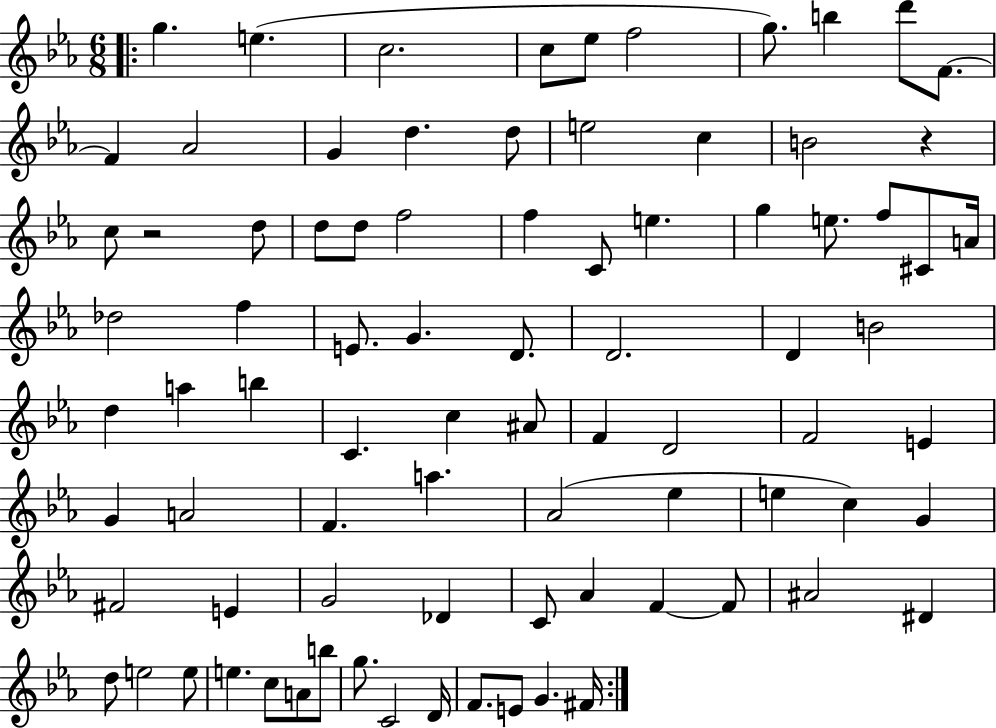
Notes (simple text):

G5/q. E5/q. C5/h. C5/e Eb5/e F5/h G5/e. B5/q D6/e F4/e. F4/q Ab4/h G4/q D5/q. D5/e E5/h C5/q B4/h R/q C5/e R/h D5/e D5/e D5/e F5/h F5/q C4/e E5/q. G5/q E5/e. F5/e C#4/e A4/s Db5/h F5/q E4/e. G4/q. D4/e. D4/h. D4/q B4/h D5/q A5/q B5/q C4/q. C5/q A#4/e F4/q D4/h F4/h E4/q G4/q A4/h F4/q. A5/q. Ab4/h Eb5/q E5/q C5/q G4/q F#4/h E4/q G4/h Db4/q C4/e Ab4/q F4/q F4/e A#4/h D#4/q D5/e E5/h E5/e E5/q. C5/e A4/e B5/e G5/e. C4/h D4/s F4/e. E4/e G4/q. F#4/s